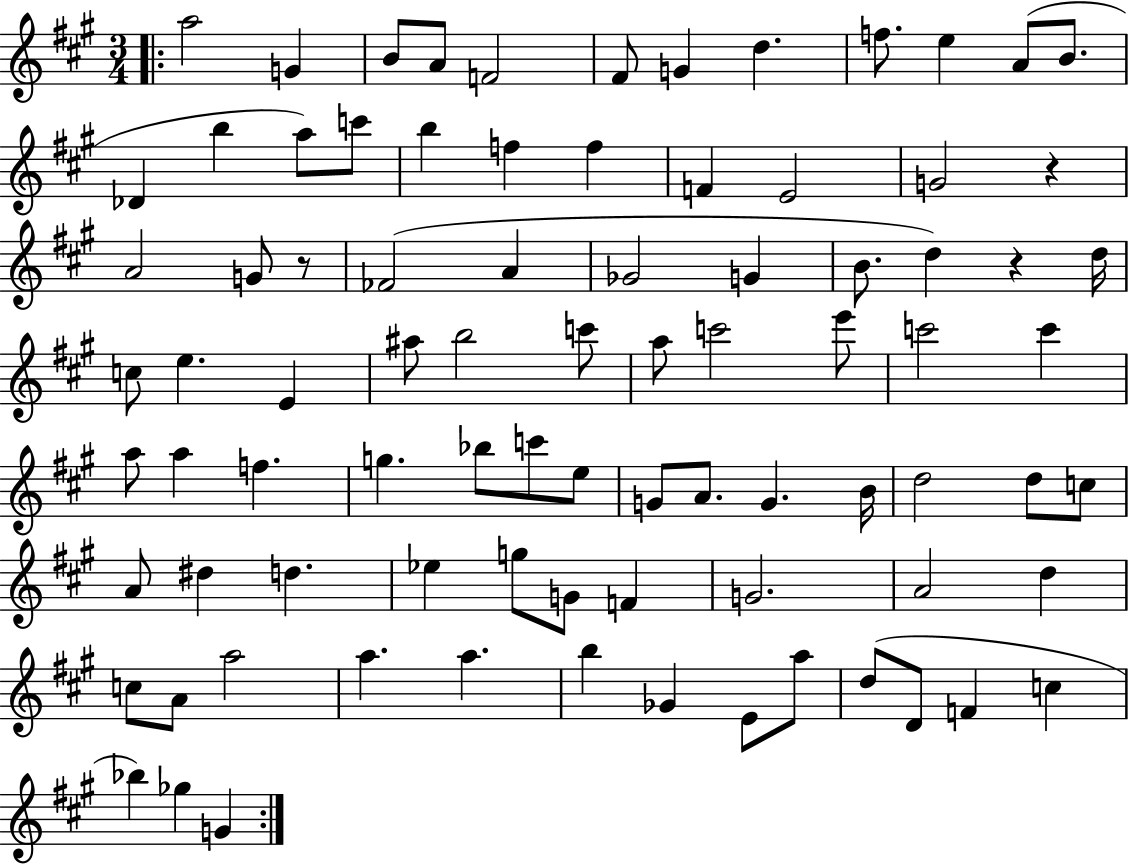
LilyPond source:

{
  \clef treble
  \numericTimeSignature
  \time 3/4
  \key a \major
  \repeat volta 2 { \bar ".|:" a''2 g'4 | b'8 a'8 f'2 | fis'8 g'4 d''4. | f''8. e''4 a'8( b'8. | \break des'4 b''4 a''8) c'''8 | b''4 f''4 f''4 | f'4 e'2 | g'2 r4 | \break a'2 g'8 r8 | fes'2( a'4 | ges'2 g'4 | b'8. d''4) r4 d''16 | \break c''8 e''4. e'4 | ais''8 b''2 c'''8 | a''8 c'''2 e'''8 | c'''2 c'''4 | \break a''8 a''4 f''4. | g''4. bes''8 c'''8 e''8 | g'8 a'8. g'4. b'16 | d''2 d''8 c''8 | \break a'8 dis''4 d''4. | ees''4 g''8 g'8 f'4 | g'2. | a'2 d''4 | \break c''8 a'8 a''2 | a''4. a''4. | b''4 ges'4 e'8 a''8 | d''8( d'8 f'4 c''4 | \break bes''4) ges''4 g'4 | }
}